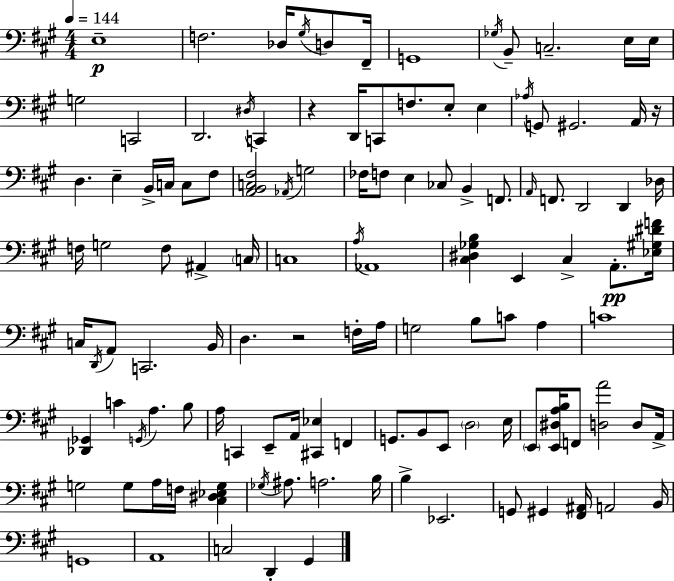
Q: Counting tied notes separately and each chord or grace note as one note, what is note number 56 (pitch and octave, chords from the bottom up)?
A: E2